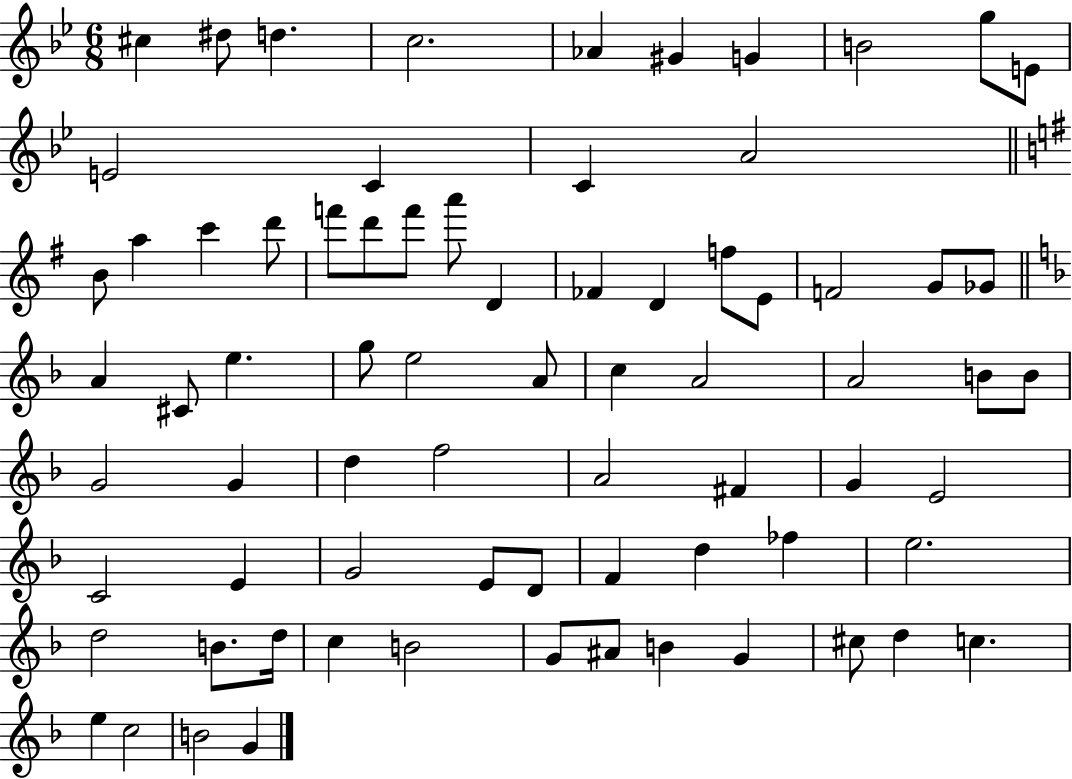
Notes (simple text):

C#5/q D#5/e D5/q. C5/h. Ab4/q G#4/q G4/q B4/h G5/e E4/e E4/h C4/q C4/q A4/h B4/e A5/q C6/q D6/e F6/e D6/e F6/e A6/e D4/q Fb4/q D4/q F5/e E4/e F4/h G4/e Gb4/e A4/q C#4/e E5/q. G5/e E5/h A4/e C5/q A4/h A4/h B4/e B4/e G4/h G4/q D5/q F5/h A4/h F#4/q G4/q E4/h C4/h E4/q G4/h E4/e D4/e F4/q D5/q Fb5/q E5/h. D5/h B4/e. D5/s C5/q B4/h G4/e A#4/e B4/q G4/q C#5/e D5/q C5/q. E5/q C5/h B4/h G4/q